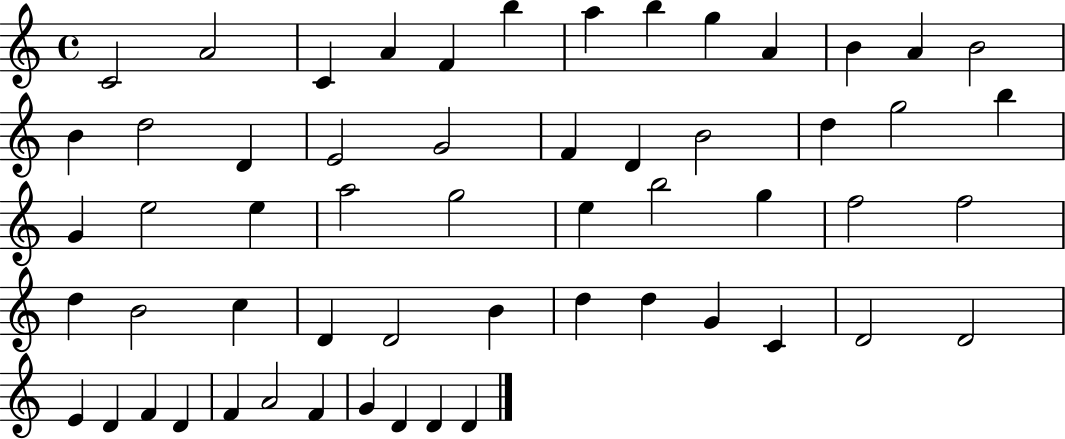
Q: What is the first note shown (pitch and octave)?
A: C4